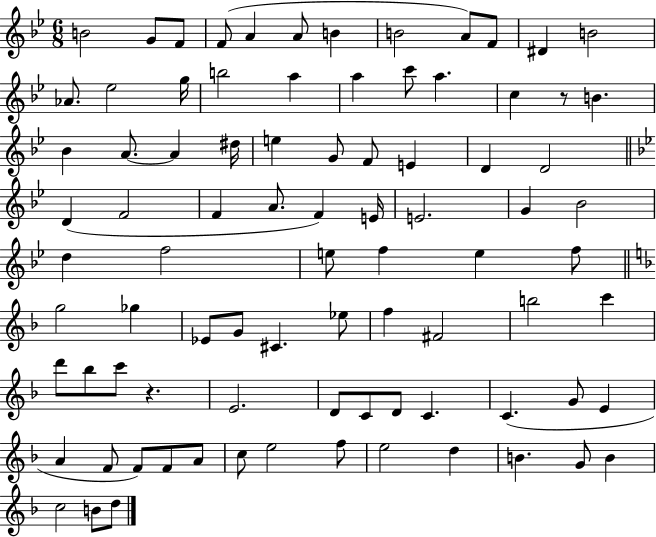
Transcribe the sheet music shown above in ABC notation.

X:1
T:
M:6/8
L:1/8
K:Bb
=B4 G F | (F A2 A =B2 | =B4 A) F | ^D2 =B4 |
_A3/2 e4 g/2 | =b4 a2 | a2 c' a3 | c2 z =B3 |
B2 A3/2- A2 ^d/2 | =e2 G F =E2 | D2 D4 ||
K:Bb
(D2 F4 | F2 A3/2 F2) =E/2 | =E6 | G2 B4 |
d2 f4 | =e f2 =e2 f ||
K:F
g4 _g2 | _E G ^C3 _e | f2 ^F4 | =b4 c'2 |
d' b c' z3 | E6 | D C D C3 | (C3 G E2 |
A2 F F) F A | c e4 f | e4 d2 | =B3 G =B2 |
c4 =B d |]